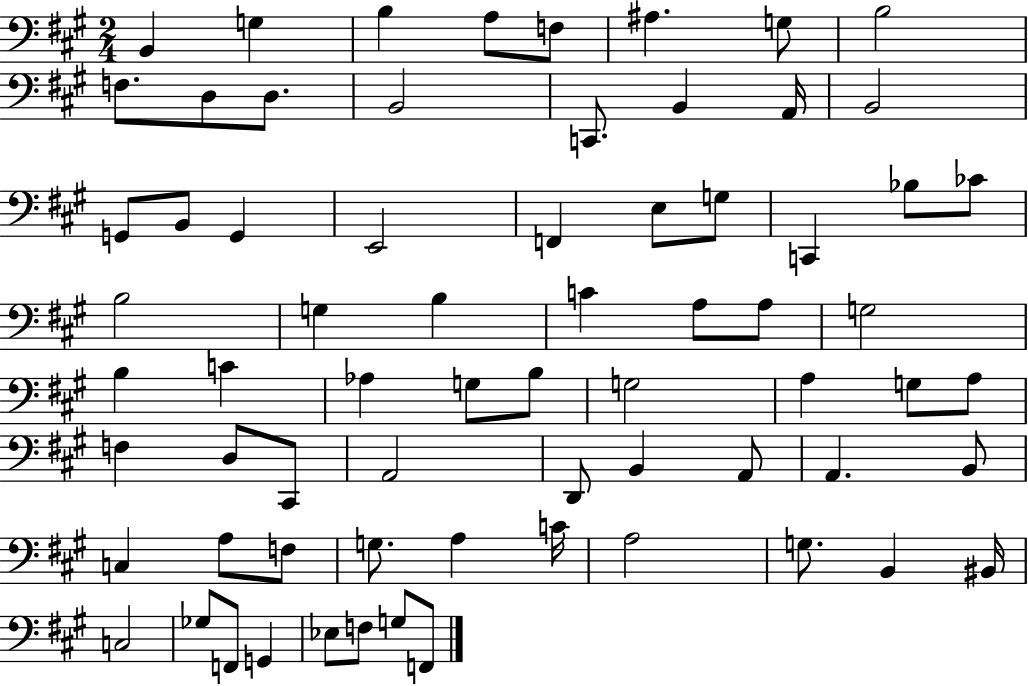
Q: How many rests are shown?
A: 0